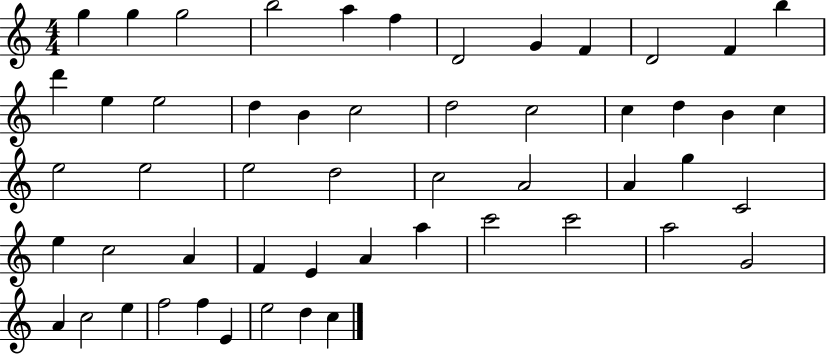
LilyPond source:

{
  \clef treble
  \numericTimeSignature
  \time 4/4
  \key c \major
  g''4 g''4 g''2 | b''2 a''4 f''4 | d'2 g'4 f'4 | d'2 f'4 b''4 | \break d'''4 e''4 e''2 | d''4 b'4 c''2 | d''2 c''2 | c''4 d''4 b'4 c''4 | \break e''2 e''2 | e''2 d''2 | c''2 a'2 | a'4 g''4 c'2 | \break e''4 c''2 a'4 | f'4 e'4 a'4 a''4 | c'''2 c'''2 | a''2 g'2 | \break a'4 c''2 e''4 | f''2 f''4 e'4 | e''2 d''4 c''4 | \bar "|."
}